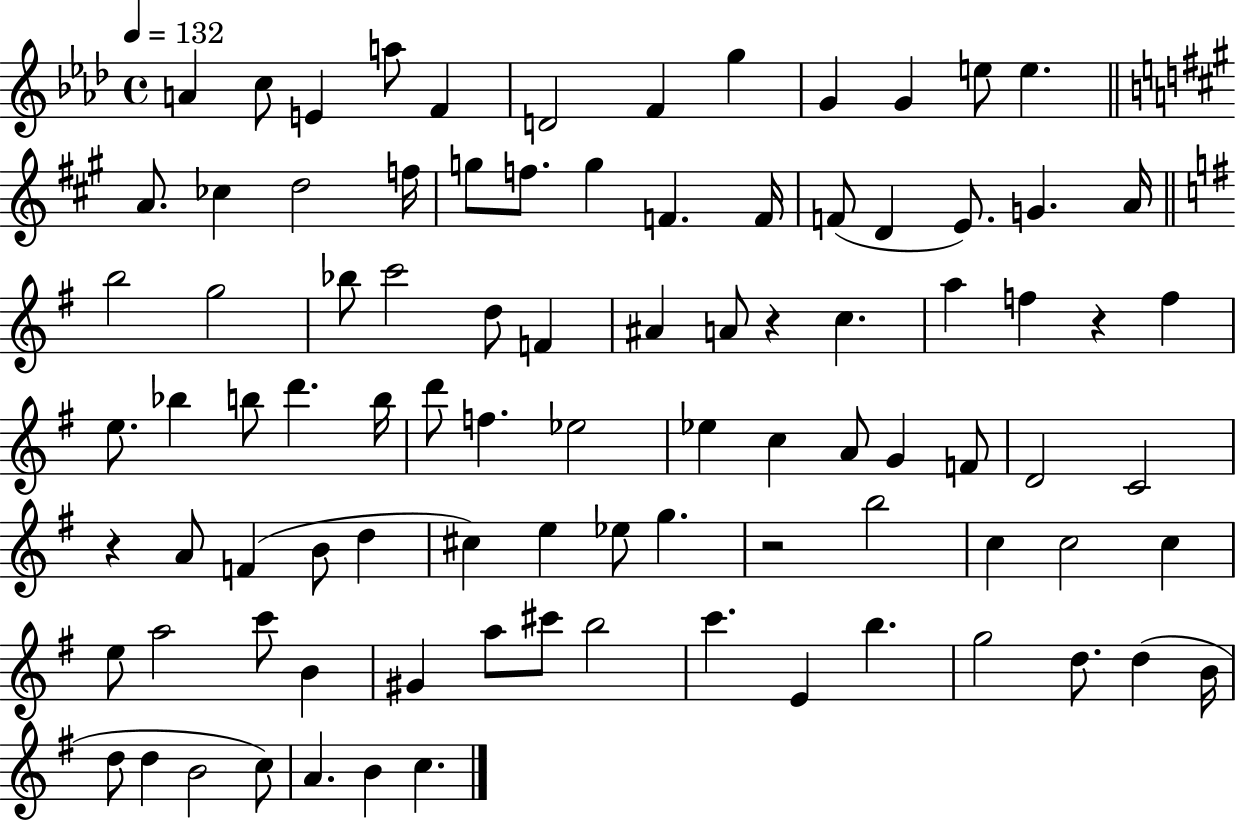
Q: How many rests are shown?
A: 4